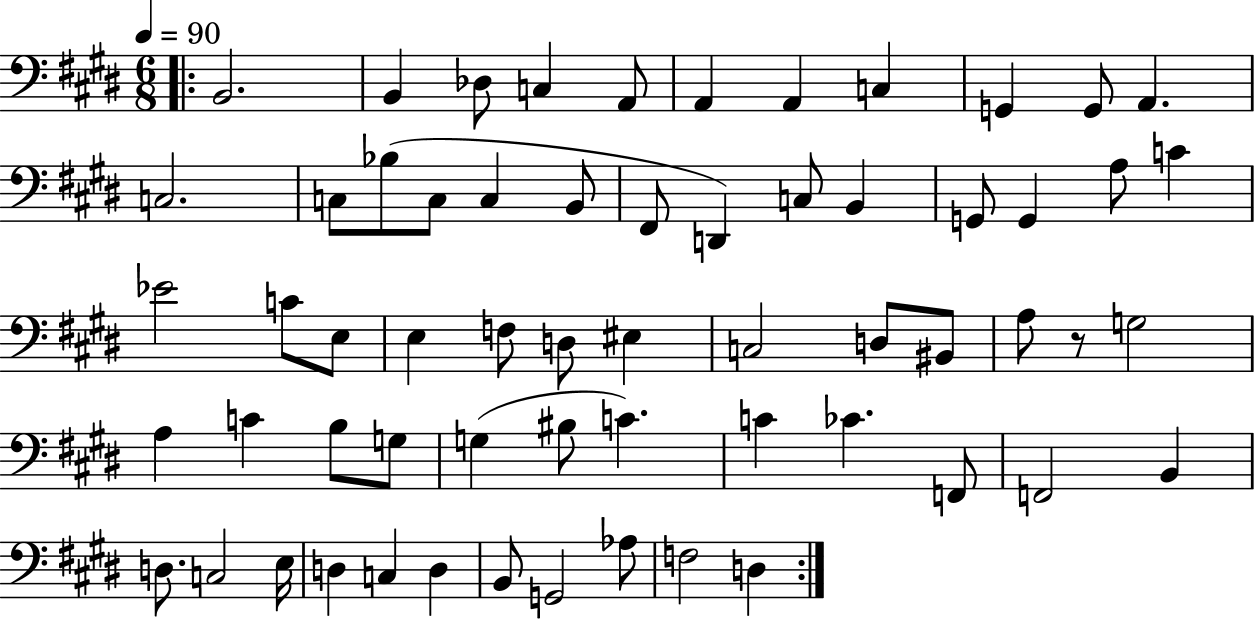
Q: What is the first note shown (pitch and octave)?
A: B2